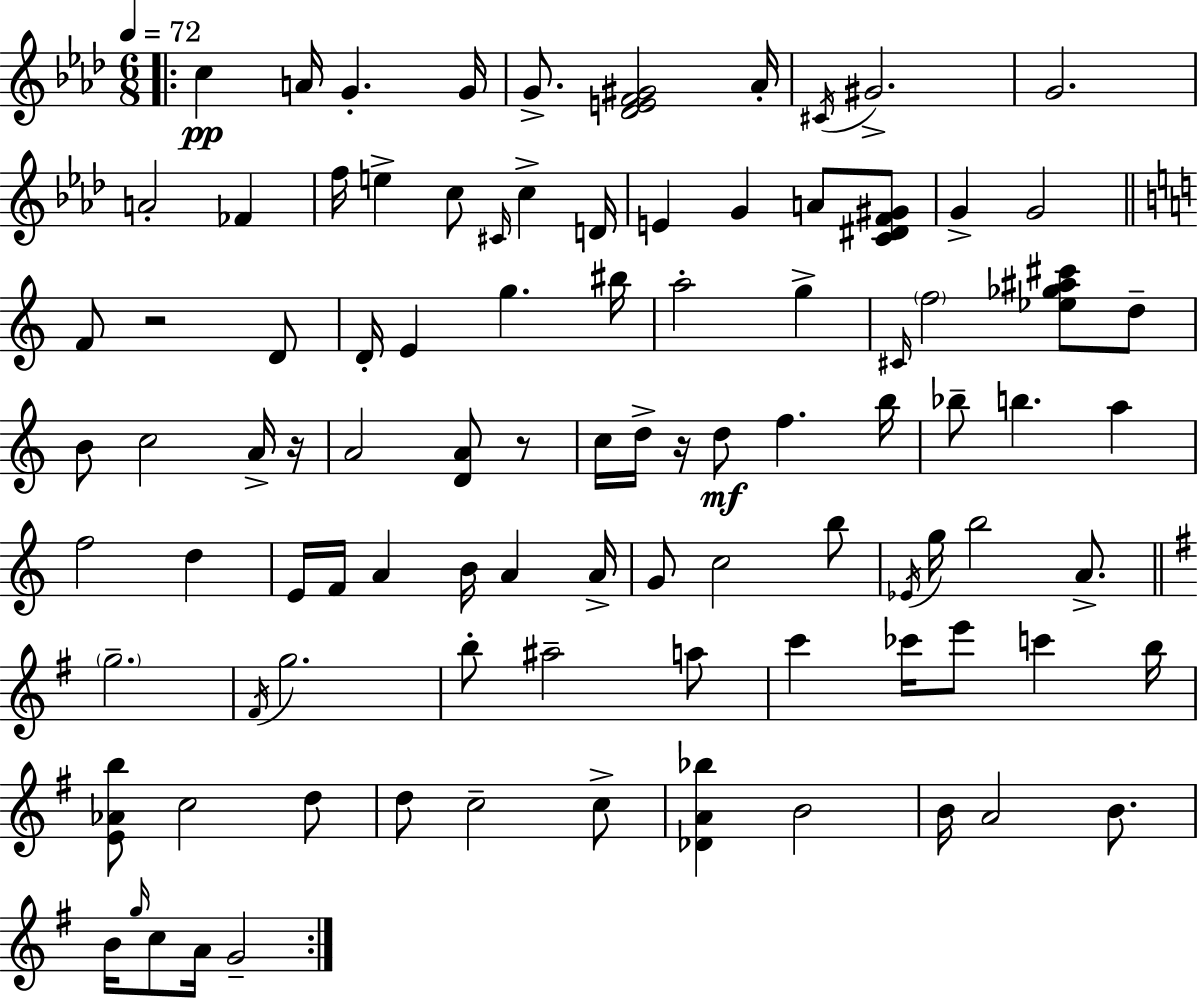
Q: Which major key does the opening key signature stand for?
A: Ab major